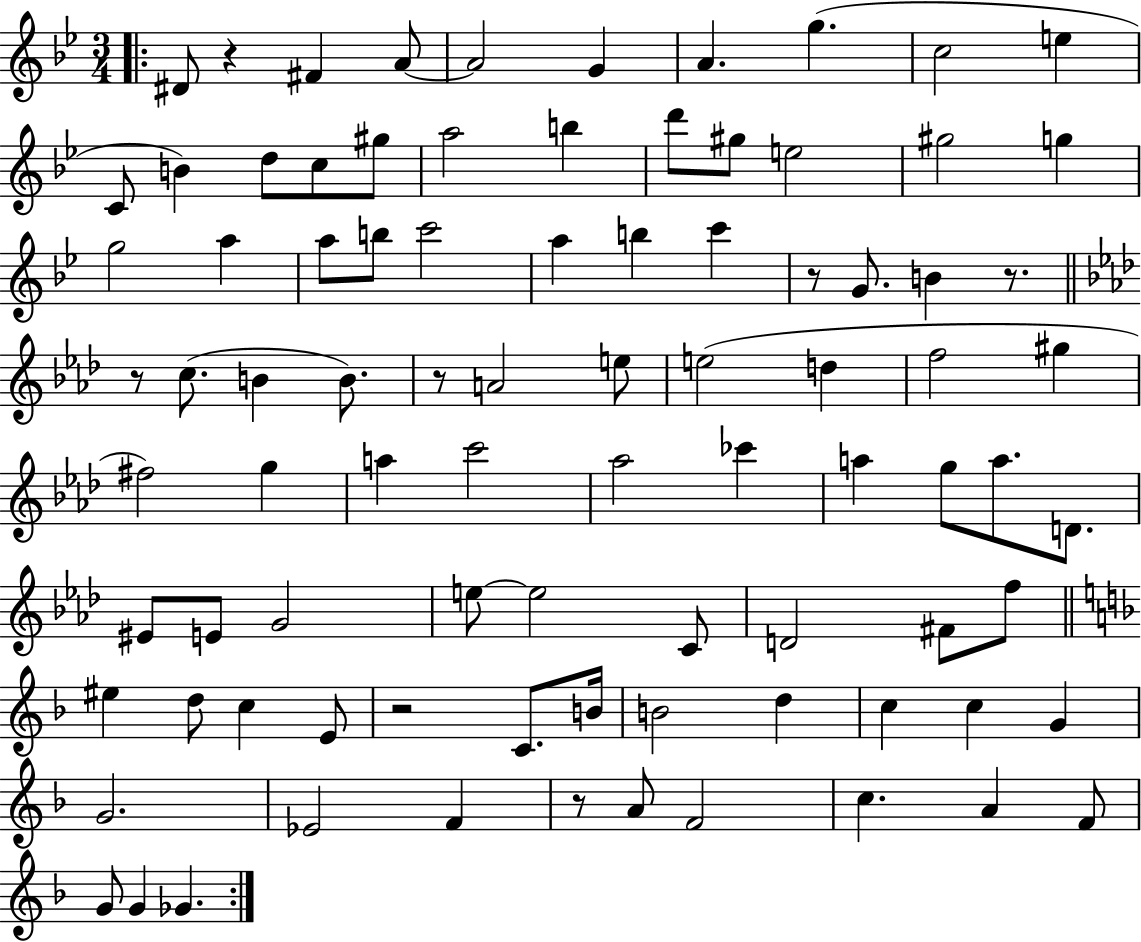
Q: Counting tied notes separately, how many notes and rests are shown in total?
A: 88